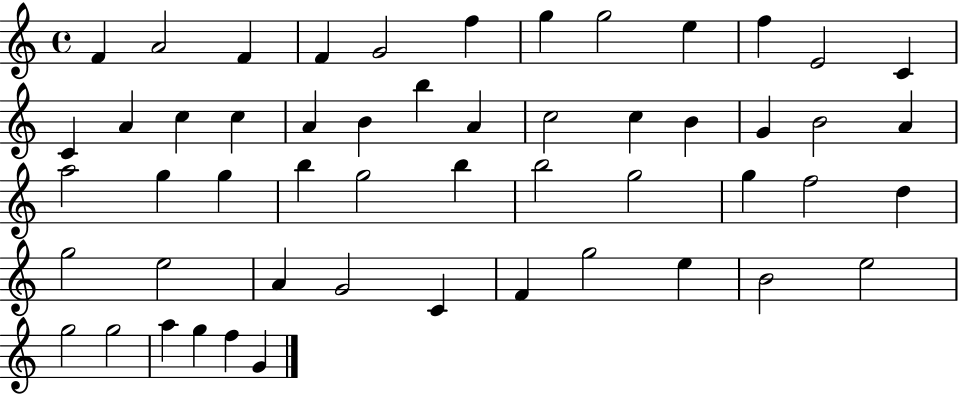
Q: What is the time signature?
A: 4/4